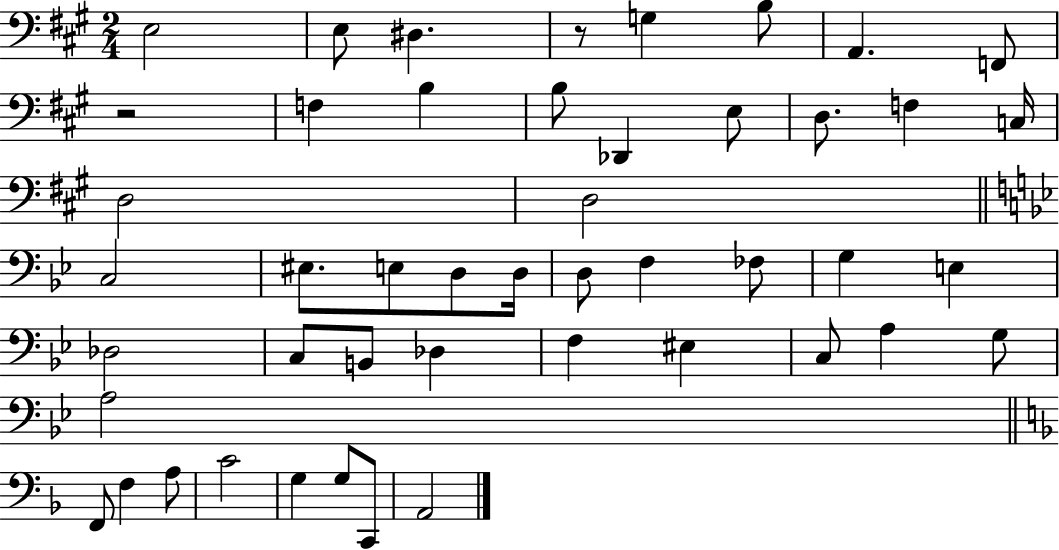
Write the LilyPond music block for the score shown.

{
  \clef bass
  \numericTimeSignature
  \time 2/4
  \key a \major
  e2 | e8 dis4. | r8 g4 b8 | a,4. f,8 | \break r2 | f4 b4 | b8 des,4 e8 | d8. f4 c16 | \break d2 | d2 | \bar "||" \break \key g \minor c2 | eis8. e8 d8 d16 | d8 f4 fes8 | g4 e4 | \break des2 | c8 b,8 des4 | f4 eis4 | c8 a4 g8 | \break a2 | \bar "||" \break \key f \major f,8 f4 a8 | c'2 | g4 g8 c,8 | a,2 | \break \bar "|."
}